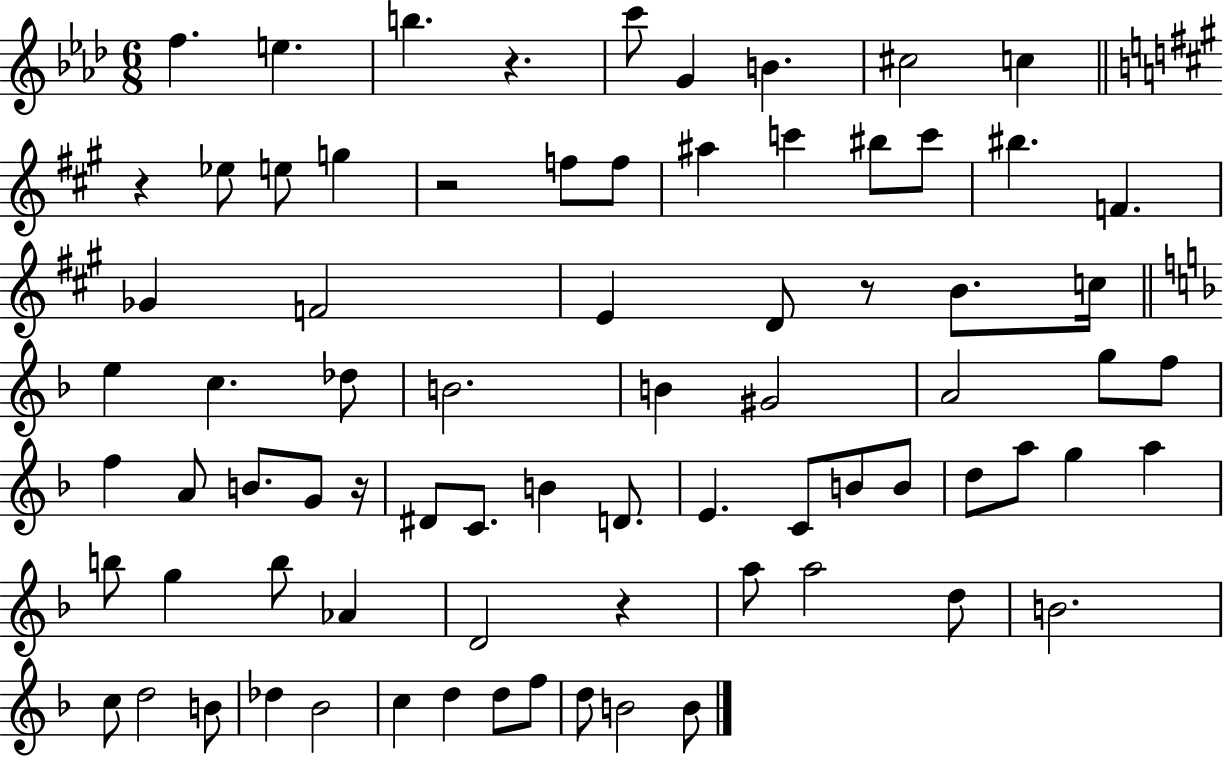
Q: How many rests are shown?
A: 6